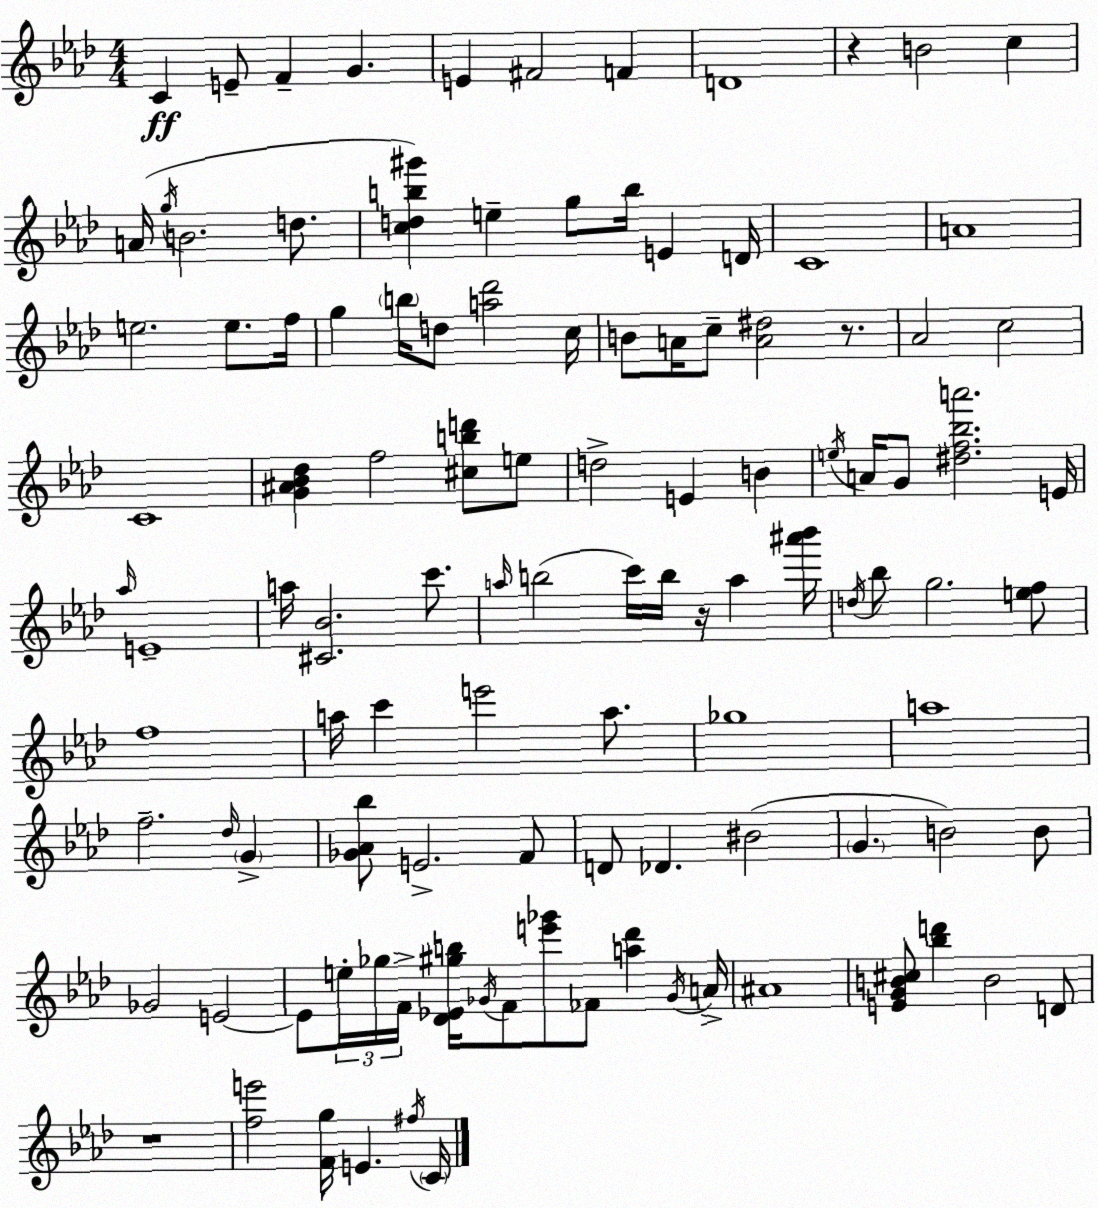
X:1
T:
M:4/4
L:1/8
K:Fm
!ff!C2 !tenuto!=E !tenuto!F2 G3 | =E2 ^F4 =F2 | =D8 | z2 =B4 c2 |
(=A/2 {/g/2} =B6 =d3/2 | [c=d=b^g']2) !tenuto!=e2 =g =b/2 =E2 =D/2 | C8 | =A8 |
=e6 =e3/2 f/2 | g2 =b/2 =d [=a_d']4 c/2 | =B =A/2 !tenuto!c [=A^d]4 z3/2 | A4 c4 |
C8 | [G^ABd]2 f4 [^c=b=d'] =e | !accent!=d4 =E2 =B2 | {/=e/2} =A/2 G [^dfb=a']6 =E/2 |
{a/2} !tenuto!=E8 | =a/2 [^CB]6 =c'3/2 | {=a/2} (=b4 c'/2) =b/2 z/2 =a2 [^a'_b']/2 | {/=d/2} b g6 [=ef] |
f8 | =a/2 c'2 =e'4 =a3/2 | _g8 | =a8 |
!tenuto!f6 {d/2} !accent!G2 | [_GAb] !accent!=E6 F | =D _D3 (^B4 | G3 =B4) =B |
_G4 =E4- | =E (3.=e/2 _g/2 !accent!F/2 [D_E^g=b]/2 {/_G/2} F [=e'_g'] _F [=ad']2 {/_G/2} !accent!=A/2 | ^A8 | [=EG=B^c] [_b=d']2 =B4 =D |
z8 | [f=e']4 [Fg]/2 =E3 {/^f/2} C/2 |]